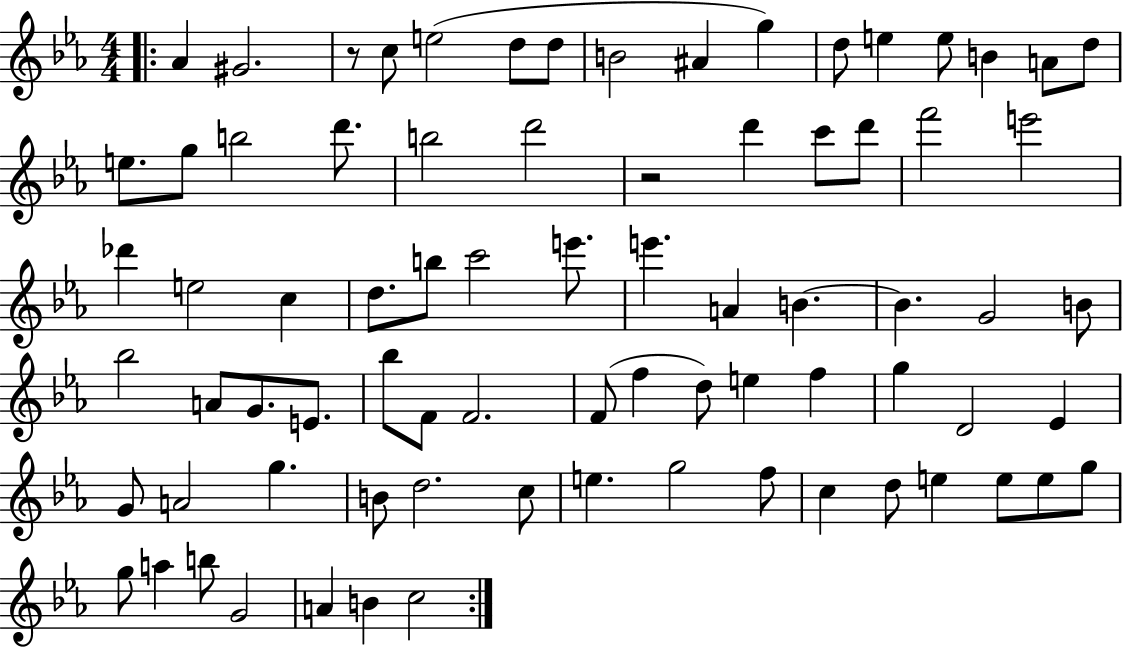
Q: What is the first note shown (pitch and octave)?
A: Ab4